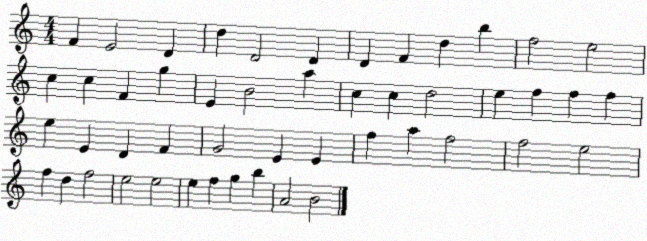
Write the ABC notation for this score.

X:1
T:
M:4/4
L:1/8
K:C
F2 E4 D2 | d2 D4 D2 | D2 F2 d2 b2 | f4 e4 |
c2 c2 F2 g2 | E2 B4 a2 | c2 c2 d4 | e2 f2 f2 f2 |
e2 E2 D2 F2 | G4 E2 E2 | f2 a2 f4 | f4 e4 |
f2 d2 f4 | e4 e4 | e2 f2 g2 b2 | A4 B4 |]